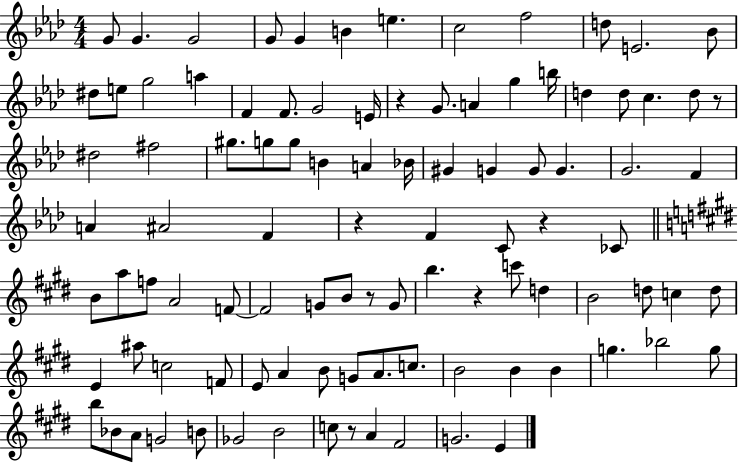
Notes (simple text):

G4/e G4/q. G4/h G4/e G4/q B4/q E5/q. C5/h F5/h D5/e E4/h. Bb4/e D#5/e E5/e G5/h A5/q F4/q F4/e. G4/h E4/s R/q G4/e. A4/q G5/q B5/s D5/q D5/e C5/q. D5/e R/e D#5/h F#5/h G#5/e. G5/e G5/e B4/q A4/q Bb4/s G#4/q G4/q G4/e G4/q. G4/h. F4/q A4/q A#4/h F4/q R/q F4/q C4/e R/q Cb4/e B4/e A5/e F5/e A4/h F4/e F4/h G4/e B4/e R/e G4/e B5/q. R/q C6/e D5/q B4/h D5/e C5/q D5/e E4/q A#5/e C5/h F4/e E4/e A4/q B4/e G4/e A4/e. C5/e. B4/h B4/q B4/q G5/q. Bb5/h G5/e B5/e Bb4/e A4/e G4/h B4/e Gb4/h B4/h C5/e R/e A4/q F#4/h G4/h. E4/q